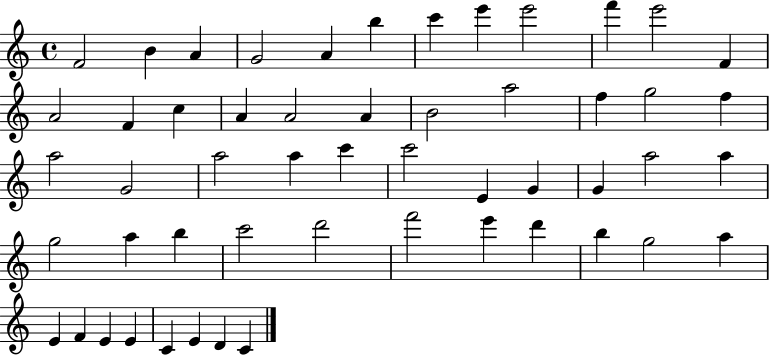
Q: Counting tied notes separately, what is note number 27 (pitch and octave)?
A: A5